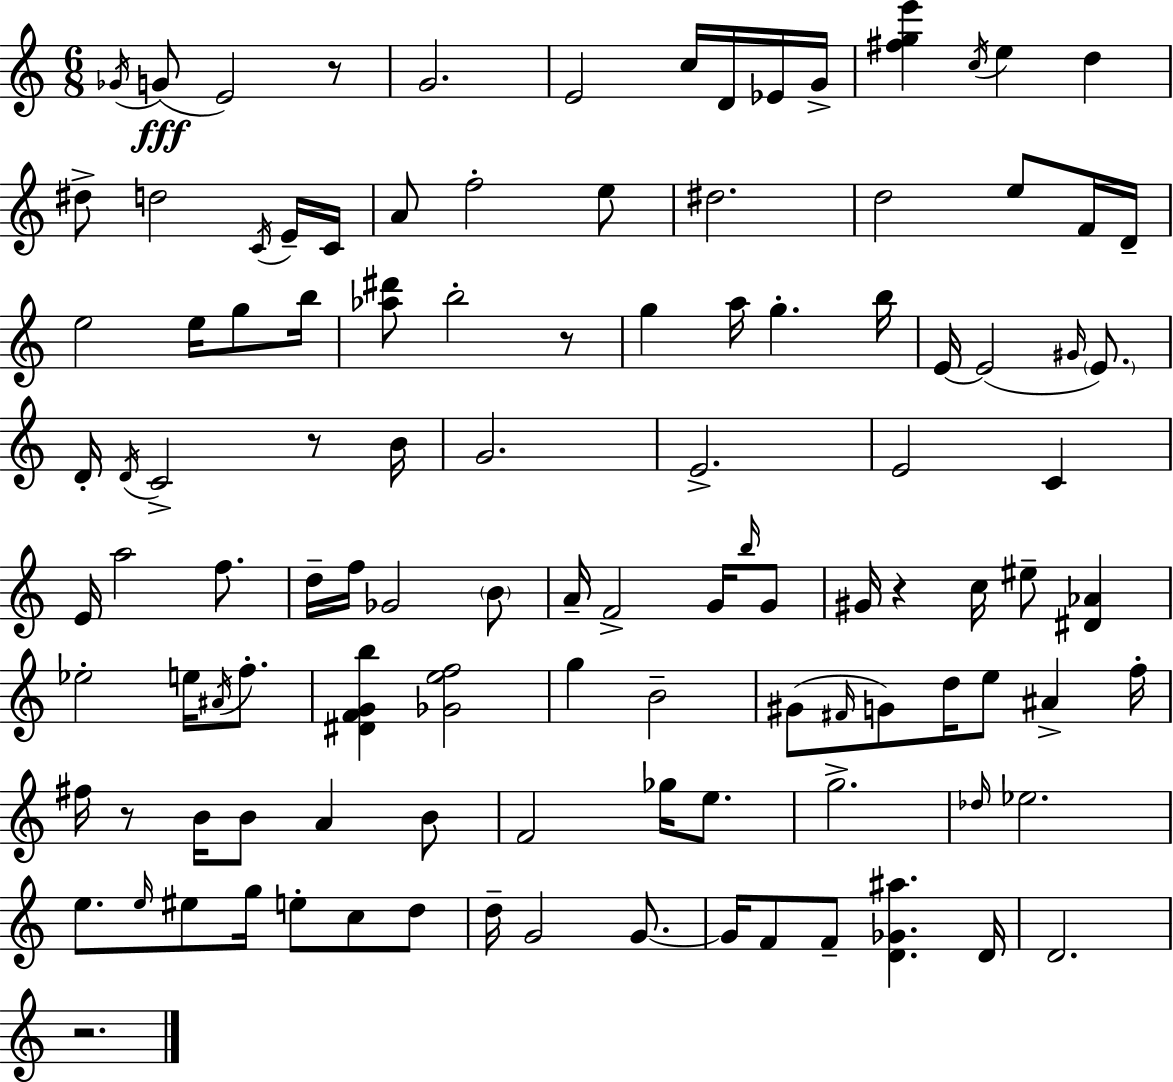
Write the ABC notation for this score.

X:1
T:
M:6/8
L:1/8
K:Am
{/_G/2} (!fff!=G E4) z | G6 | E4 c/2 D/2 _E/2 !accent!G/2 | [^fge']2 {/c/2} e2 d2 |
!accent!^d =d4 {/C/2} !tenuto!E/2 C/2 | A .f4 e | ^d6 | d4 e F/2 !tenuto!D/2 |
e4 e/2 g b/2 | [_a^d'] .b4 z | g2 a/2 .g3 b/2 | E/2- (E4 {^G/2} E3/2) |
.D/2 {/D/2} !accent!C4 z B/2 | G6 | !accent!E6 | E4 C2 |
E/2 a4 f3/2 | !tenuto!d/2 f/2 _G4 B | !tenuto!A/2 !accent!F4 G/2 {b/2} G | ^G/2 z2 c/2 !tenuto!^e [^D_A]2 |
._e4 =e/2 {/^A/2} .f3/2 | [^DFGb]2 [_Gef]4 | g2 !tenuto!B4 | (^G {^F/2} =G) d/2 e !accent!^A2 .=f/2 |
^f/2 z B/2 B A2 B | F4 _g/2 e3/2 | !accent!g6 | {_d/2} _e6 |
e3/2 {e/2} ^e g/2 .=e c d | !tenuto!d/2 G4 G3/2- | G/2 F !tenuto!F [D_G^a]3 D/2 | D6 |
z6 |]